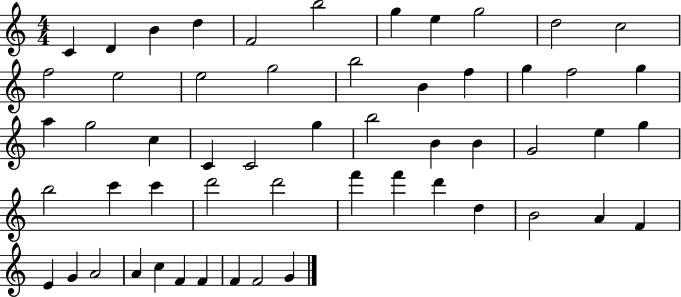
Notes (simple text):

C4/q D4/q B4/q D5/q F4/h B5/h G5/q E5/q G5/h D5/h C5/h F5/h E5/h E5/h G5/h B5/h B4/q F5/q G5/q F5/h G5/q A5/q G5/h C5/q C4/q C4/h G5/q B5/h B4/q B4/q G4/h E5/q G5/q B5/h C6/q C6/q D6/h D6/h F6/q F6/q D6/q D5/q B4/h A4/q F4/q E4/q G4/q A4/h A4/q C5/q F4/q F4/q F4/q F4/h G4/q